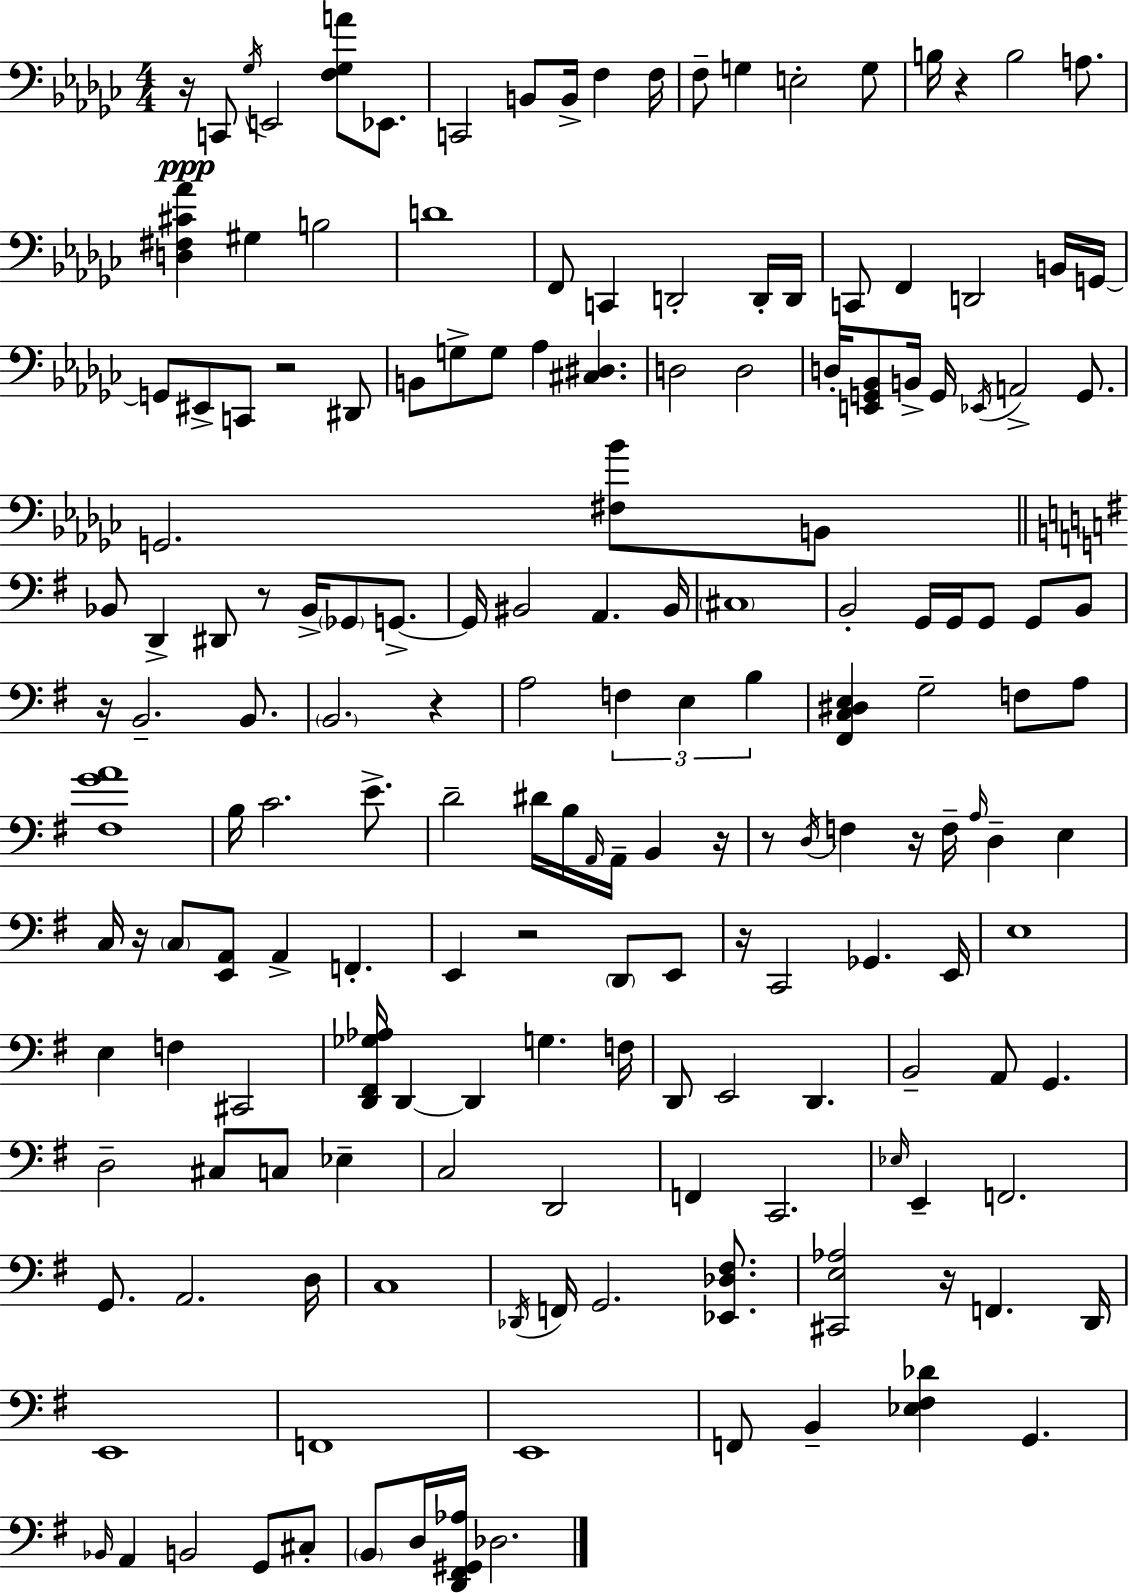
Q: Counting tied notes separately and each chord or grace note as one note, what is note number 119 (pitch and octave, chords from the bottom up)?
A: D2